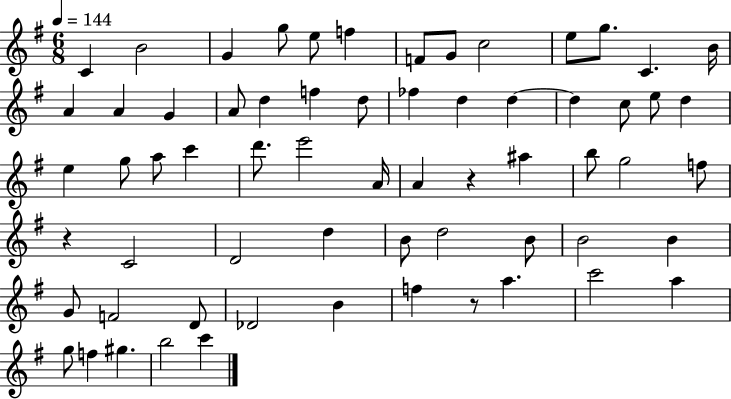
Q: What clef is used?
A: treble